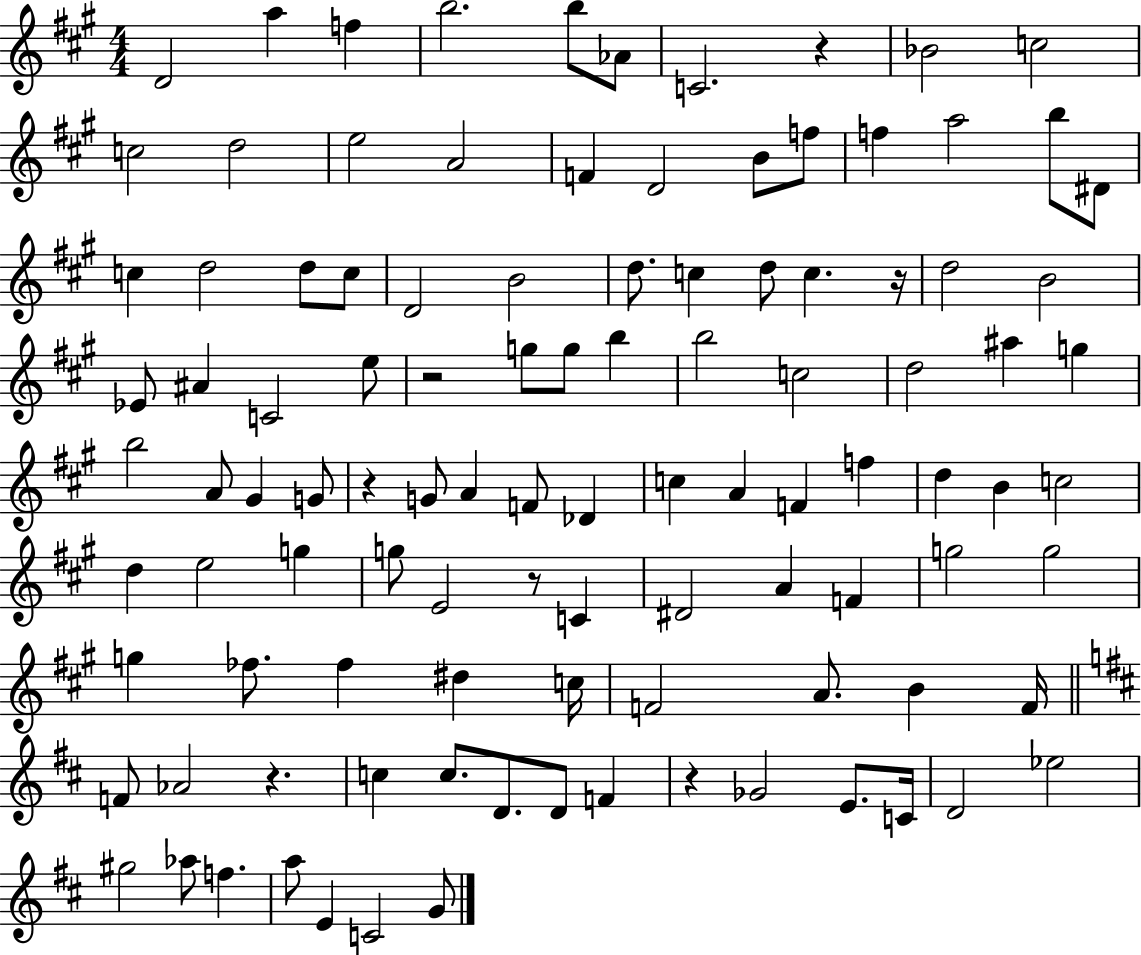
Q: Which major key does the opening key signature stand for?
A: A major